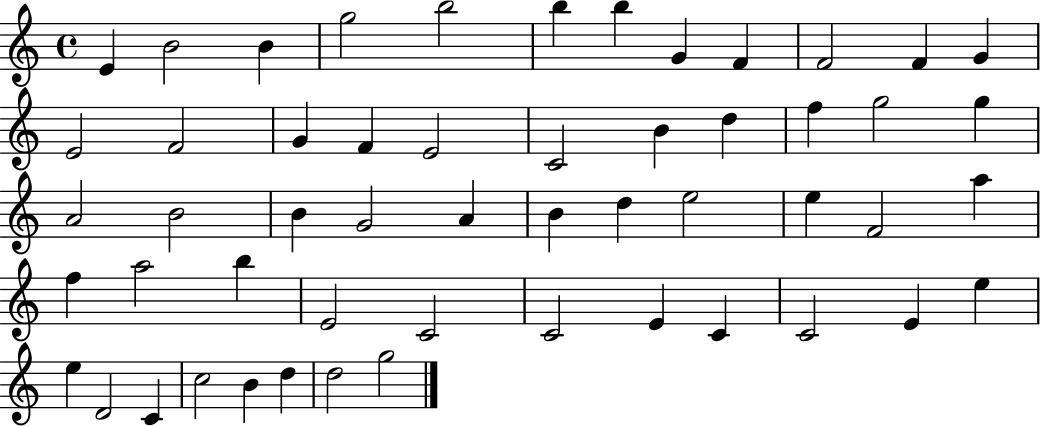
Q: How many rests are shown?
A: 0